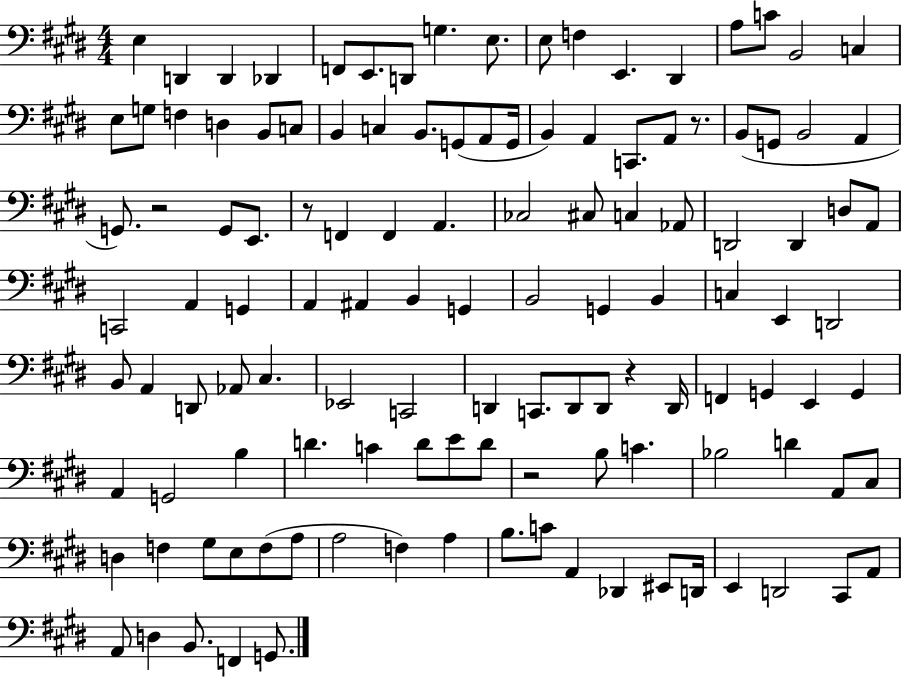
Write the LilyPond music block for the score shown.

{
  \clef bass
  \numericTimeSignature
  \time 4/4
  \key e \major
  e4 d,4 d,4 des,4 | f,8 e,8. d,8 g4. e8. | e8 f4 e,4. dis,4 | a8 c'8 b,2 c4 | \break e8 g8 f4 d4 b,8 c8 | b,4 c4 b,8. g,8( a,8 g,16 | b,4) a,4 c,8. a,8 r8. | b,8( g,8 b,2 a,4 | \break g,8.) r2 g,8 e,8. | r8 f,4 f,4 a,4. | ces2 cis8 c4 aes,8 | d,2 d,4 d8 a,8 | \break c,2 a,4 g,4 | a,4 ais,4 b,4 g,4 | b,2 g,4 b,4 | c4 e,4 d,2 | \break b,8 a,4 d,8 aes,8 cis4. | ees,2 c,2 | d,4 c,8. d,8 d,8 r4 d,16 | f,4 g,4 e,4 g,4 | \break a,4 g,2 b4 | d'4. c'4 d'8 e'8 d'8 | r2 b8 c'4. | bes2 d'4 a,8 cis8 | \break d4 f4 gis8 e8 f8( a8 | a2 f4) a4 | b8. c'8 a,4 des,4 eis,8 d,16 | e,4 d,2 cis,8 a,8 | \break a,8 d4 b,8. f,4 g,8. | \bar "|."
}